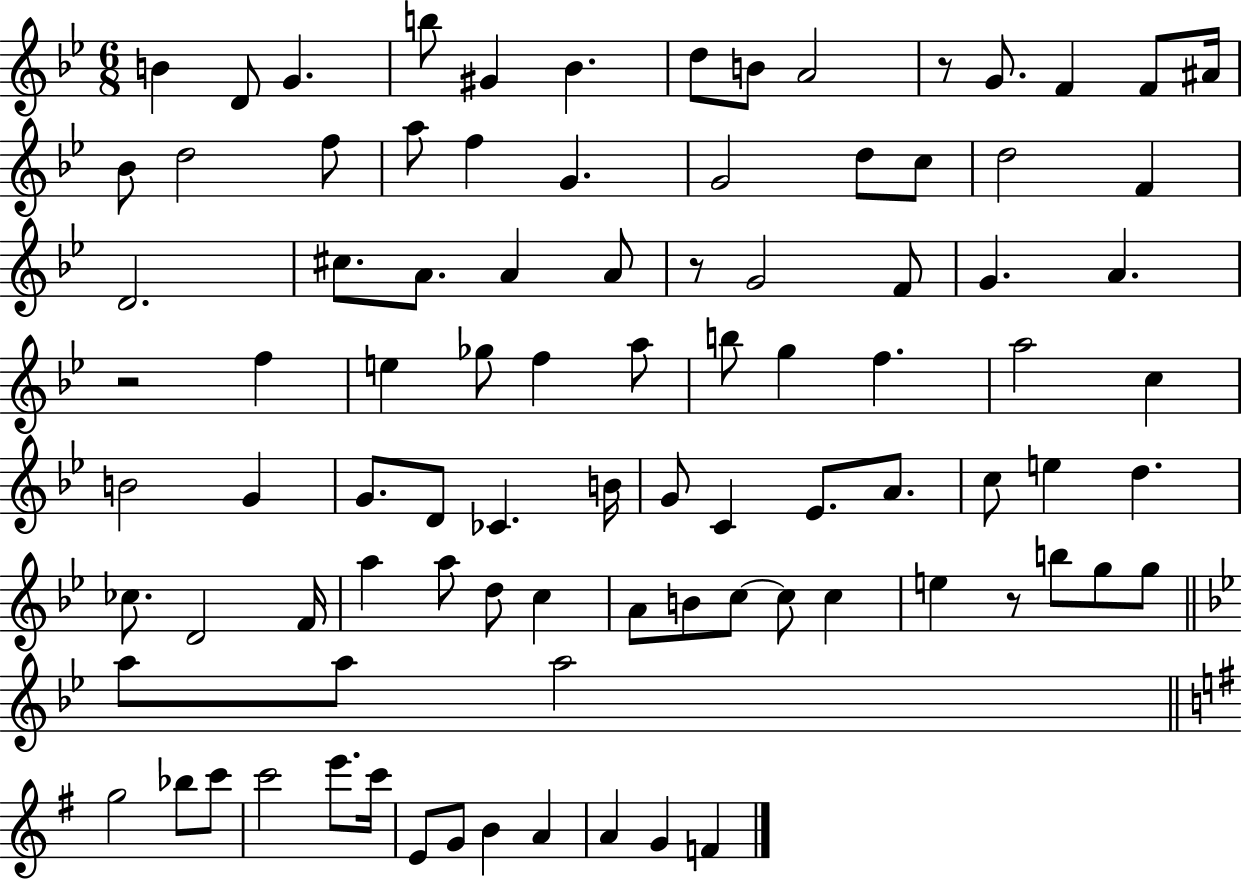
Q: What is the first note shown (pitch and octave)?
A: B4